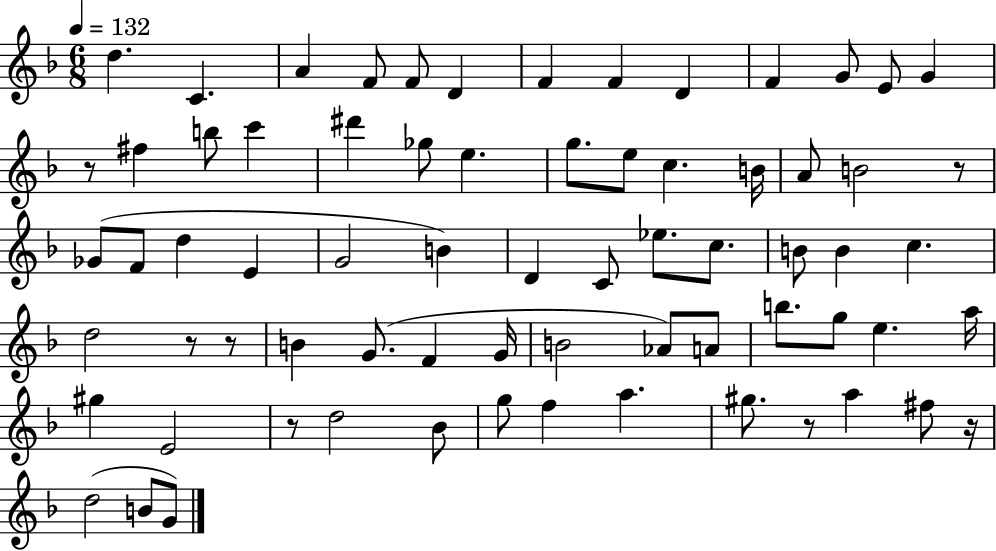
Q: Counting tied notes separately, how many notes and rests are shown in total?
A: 70